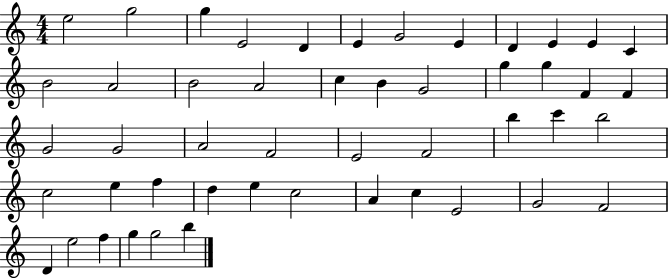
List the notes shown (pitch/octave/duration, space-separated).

E5/h G5/h G5/q E4/h D4/q E4/q G4/h E4/q D4/q E4/q E4/q C4/q B4/h A4/h B4/h A4/h C5/q B4/q G4/h G5/q G5/q F4/q F4/q G4/h G4/h A4/h F4/h E4/h F4/h B5/q C6/q B5/h C5/h E5/q F5/q D5/q E5/q C5/h A4/q C5/q E4/h G4/h F4/h D4/q E5/h F5/q G5/q G5/h B5/q